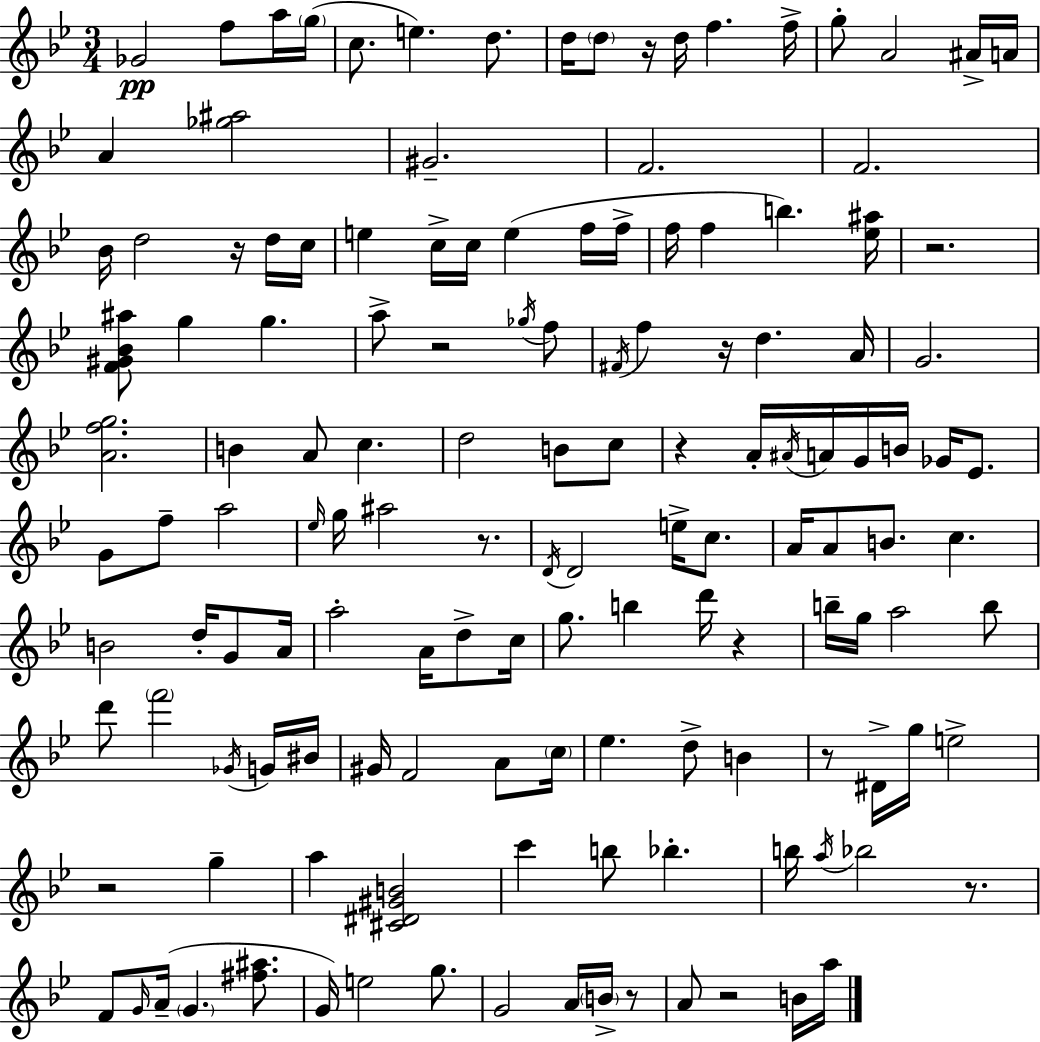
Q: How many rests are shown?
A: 13